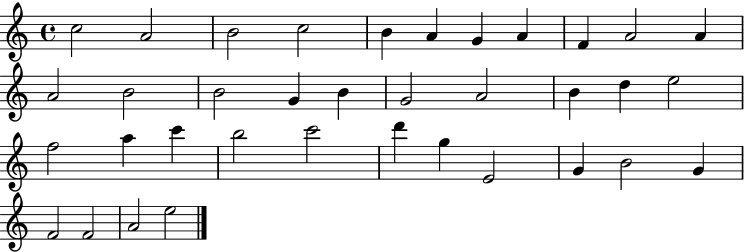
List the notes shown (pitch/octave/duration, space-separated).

C5/h A4/h B4/h C5/h B4/q A4/q G4/q A4/q F4/q A4/h A4/q A4/h B4/h B4/h G4/q B4/q G4/h A4/h B4/q D5/q E5/h F5/h A5/q C6/q B5/h C6/h D6/q G5/q E4/h G4/q B4/h G4/q F4/h F4/h A4/h E5/h